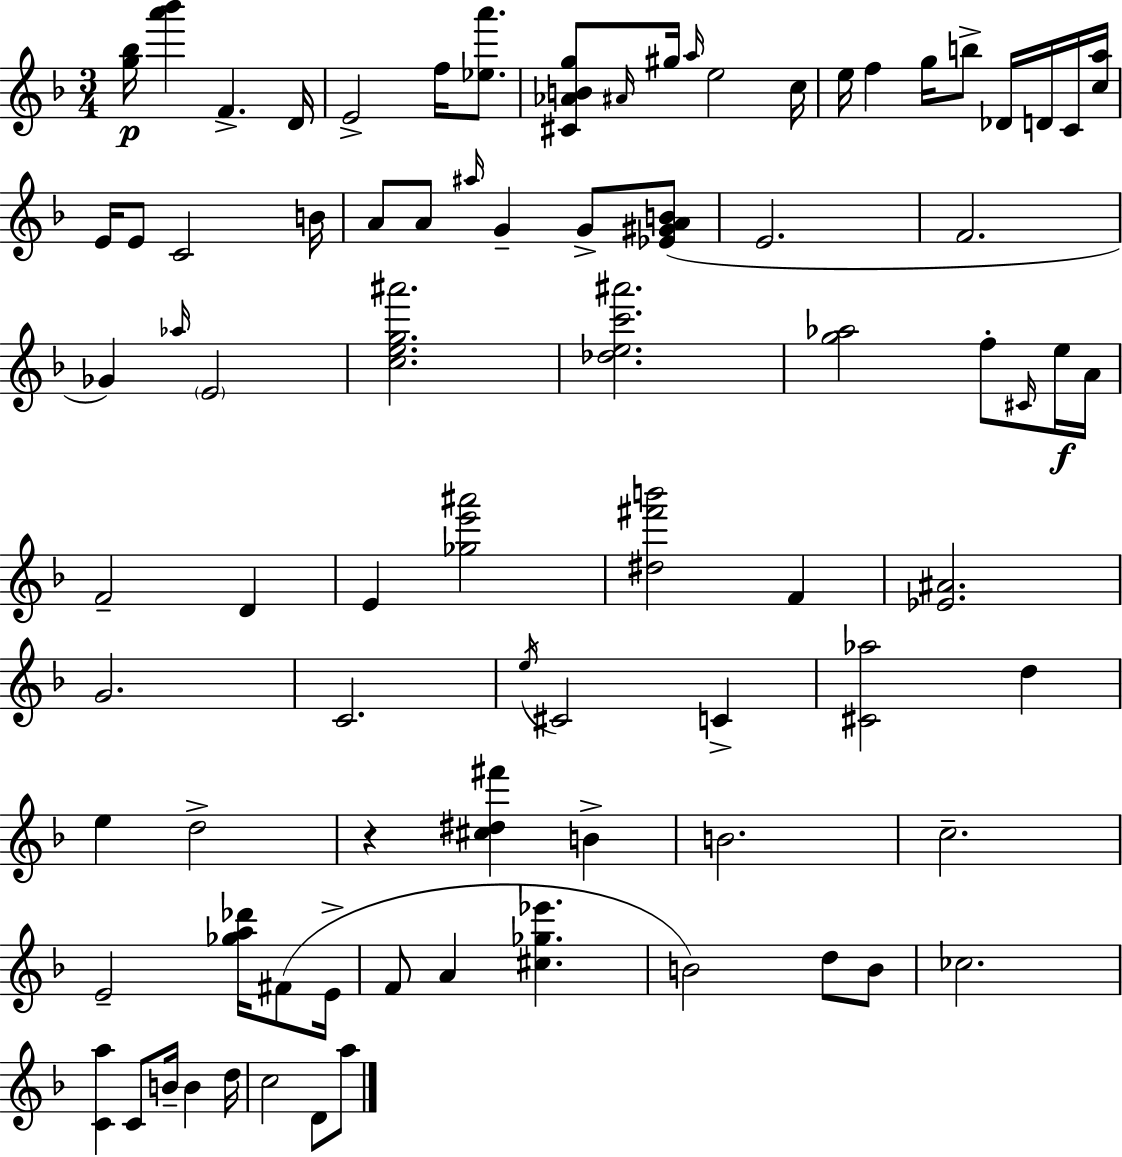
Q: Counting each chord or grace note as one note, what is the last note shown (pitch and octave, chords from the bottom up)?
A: A5